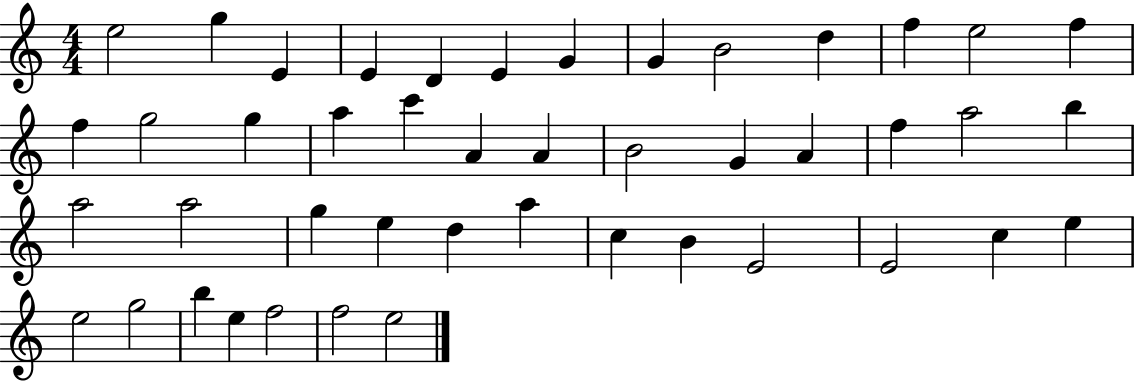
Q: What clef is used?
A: treble